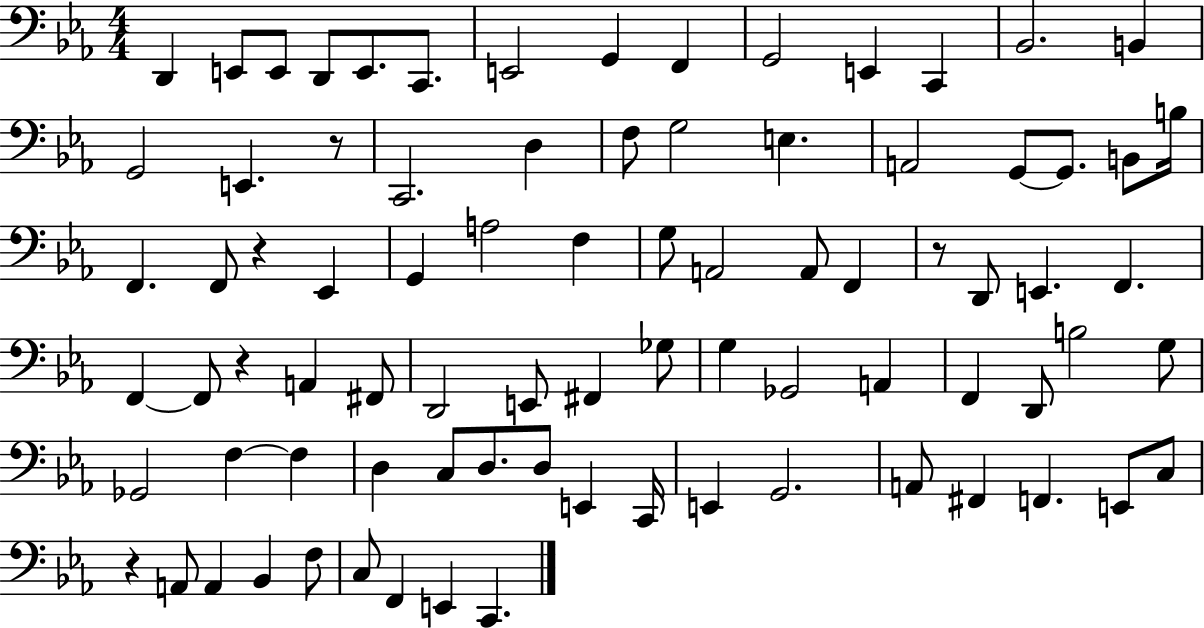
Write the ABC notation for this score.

X:1
T:
M:4/4
L:1/8
K:Eb clef=bass
D,,2 =E,, =E,, D,, =E,,3/2 C,,3/2 | =E,,4 G,,2 F,,2 | G,,4 =E,,2 C,,2 | B,,6 =B,,2 |
G,,4 =E,,3 z | C,,6 D,2 | F, G,4 =E,3 | =A,,4 G,,- G,,3/2 =B,, =B,/2 |
F,,3 F,, z2 E,,2 | G,,2 =A,4 F,2 | G, =A,,4 =A,, F,,2 | z D,, =E,,3 F,,3 |
F,,2- F,, z2 =A,,2 ^F,, | D,,4 =E,, ^F,,2 _G, | G,2 _G,,4 =A,,2 | F,,2 D,, =B,4 G, |
_G,,4 F,2- F,2 | D,2 C, D,3/2 D, =E,,2 C,,/2 | =E,,2 G,,6 | =A,, ^F,,2 =F,,3 =E,, C, |
z2 =A,, =A,,2 B,,2 F, | C, F,,2 =E,,2 C,,3 |]